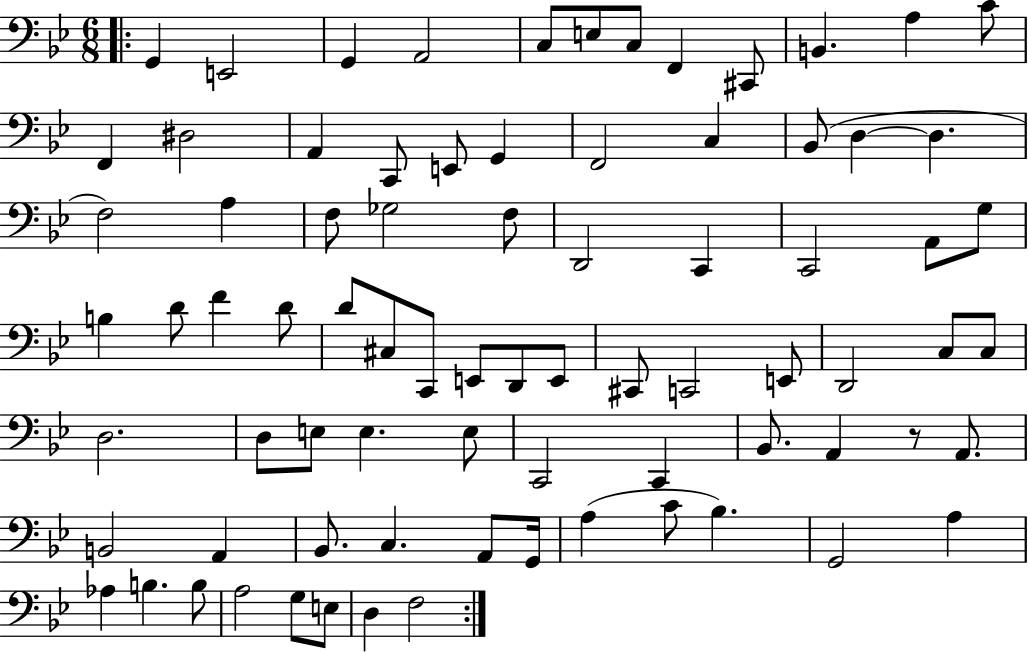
G2/q E2/h G2/q A2/h C3/e E3/e C3/e F2/q C#2/e B2/q. A3/q C4/e F2/q D#3/h A2/q C2/e E2/e G2/q F2/h C3/q Bb2/e D3/q D3/q. F3/h A3/q F3/e Gb3/h F3/e D2/h C2/q C2/h A2/e G3/e B3/q D4/e F4/q D4/e D4/e C#3/e C2/e E2/e D2/e E2/e C#2/e C2/h E2/e D2/h C3/e C3/e D3/h. D3/e E3/e E3/q. E3/e C2/h C2/q Bb2/e. A2/q R/e A2/e. B2/h A2/q Bb2/e. C3/q. A2/e G2/s A3/q C4/e Bb3/q. G2/h A3/q Ab3/q B3/q. B3/e A3/h G3/e E3/e D3/q F3/h